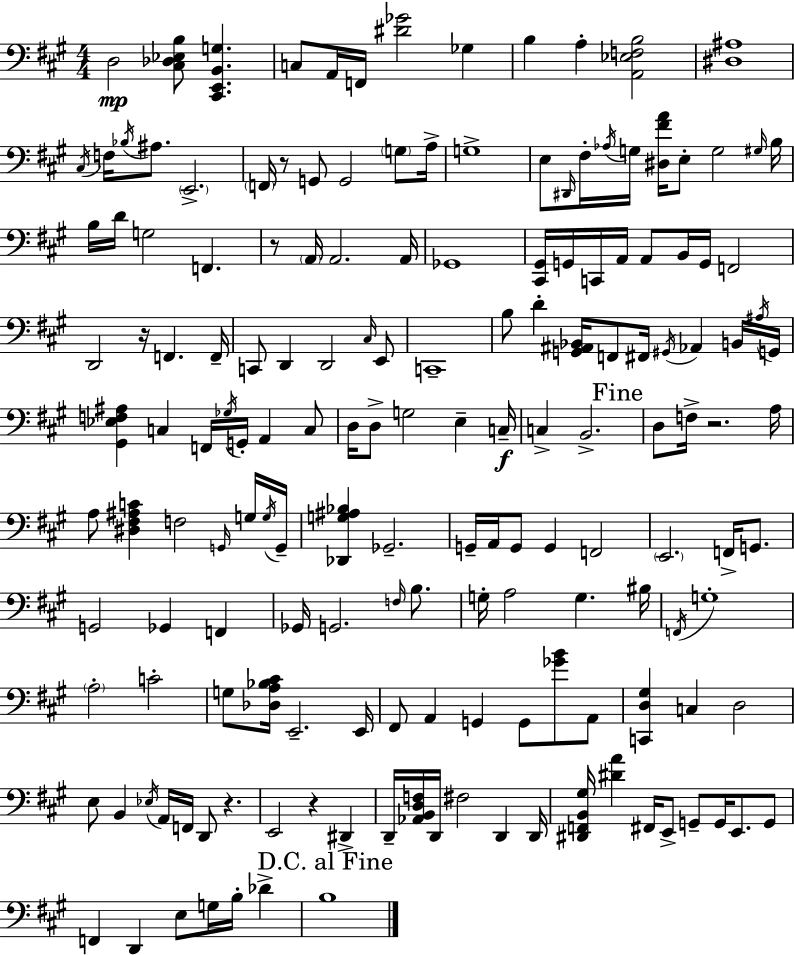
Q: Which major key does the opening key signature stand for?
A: A major